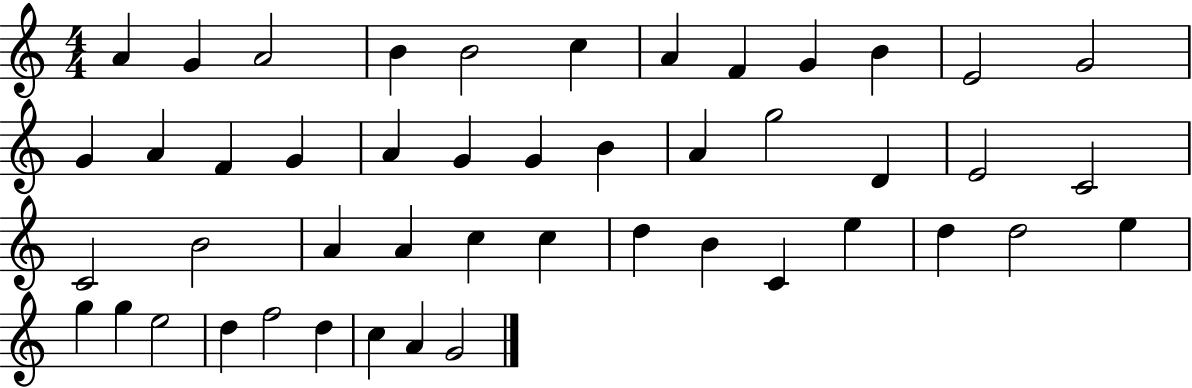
A4/q G4/q A4/h B4/q B4/h C5/q A4/q F4/q G4/q B4/q E4/h G4/h G4/q A4/q F4/q G4/q A4/q G4/q G4/q B4/q A4/q G5/h D4/q E4/h C4/h C4/h B4/h A4/q A4/q C5/q C5/q D5/q B4/q C4/q E5/q D5/q D5/h E5/q G5/q G5/q E5/h D5/q F5/h D5/q C5/q A4/q G4/h